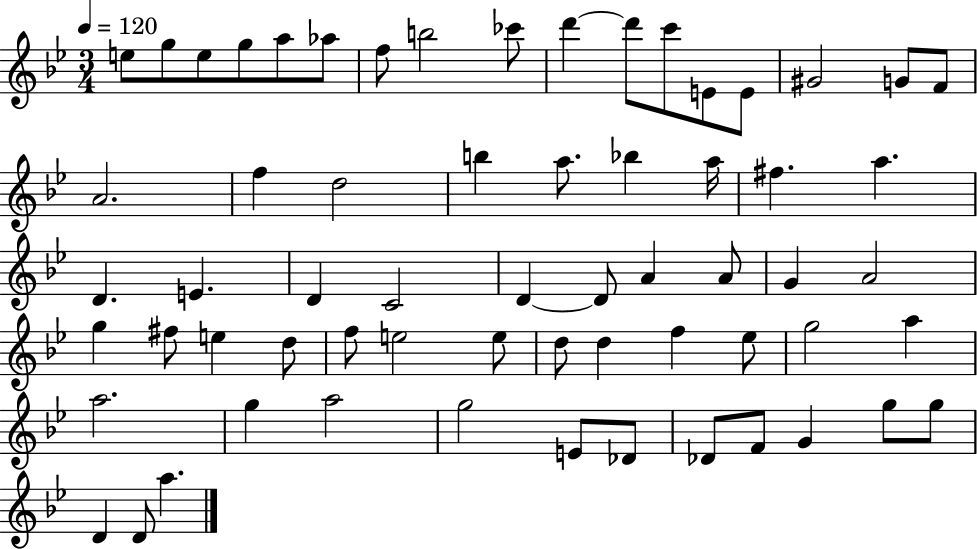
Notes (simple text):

E5/e G5/e E5/e G5/e A5/e Ab5/e F5/e B5/h Cb6/e D6/q D6/e C6/e E4/e E4/e G#4/h G4/e F4/e A4/h. F5/q D5/h B5/q A5/e. Bb5/q A5/s F#5/q. A5/q. D4/q. E4/q. D4/q C4/h D4/q D4/e A4/q A4/e G4/q A4/h G5/q F#5/e E5/q D5/e F5/e E5/h E5/e D5/e D5/q F5/q Eb5/e G5/h A5/q A5/h. G5/q A5/h G5/h E4/e Db4/e Db4/e F4/e G4/q G5/e G5/e D4/q D4/e A5/q.